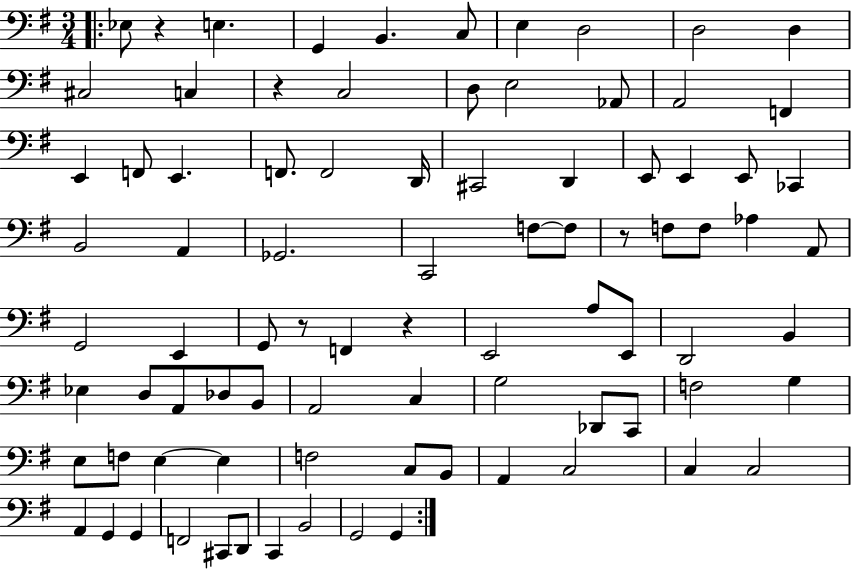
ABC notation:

X:1
T:
M:3/4
L:1/8
K:G clef=bass
|: _E, z2 =E,3 | G,,2 B,,3 C, | E,2 D,4 | D,4 D,2 |
^C,4 =C,2 | z2 C,4 | D, E,4 _A,, | A,,4 =F,,2 |
E,,2 =F,, E,,3 | =F,,3/2 =F,,4 D,,/2 | ^C,,4 D,,2 | E,, E,,2 E,, _C,,2 |
B,,4 A,,2 | _G,,6 | C,,4 =F,- =F, | z =F, =F, _A,2 =A,, |
G,,4 E,,2 | G,, z =F,,2 z2 | E,,4 A, E,, | D,,4 B,,2 |
_E,2 D, A,, _D, B,, | A,,4 C,2 | G,4 _D,, C,, | =F,4 G,2 |
E, =F, E,2- E,2 | =F,4 C, B,, | A,,2 C,4 | C,2 C,4 |
A,,2 G,,2 G,,2 | =F,,4 ^C,, D,, | C,,2 B,,4 | G,,4 G,,2 :|